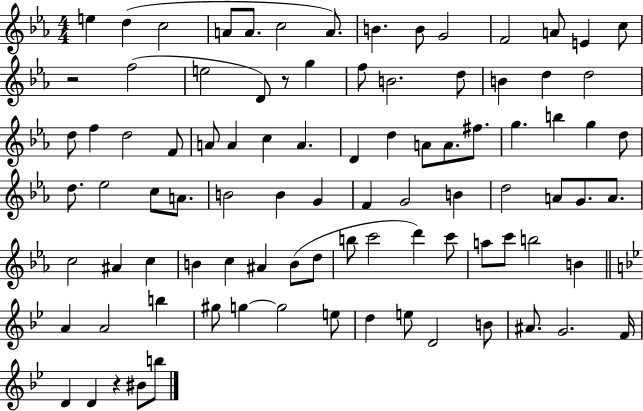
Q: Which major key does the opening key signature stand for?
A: Eb major